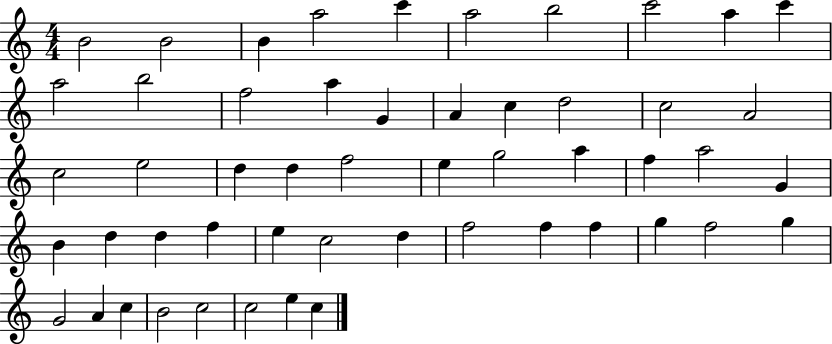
{
  \clef treble
  \numericTimeSignature
  \time 4/4
  \key c \major
  b'2 b'2 | b'4 a''2 c'''4 | a''2 b''2 | c'''2 a''4 c'''4 | \break a''2 b''2 | f''2 a''4 g'4 | a'4 c''4 d''2 | c''2 a'2 | \break c''2 e''2 | d''4 d''4 f''2 | e''4 g''2 a''4 | f''4 a''2 g'4 | \break b'4 d''4 d''4 f''4 | e''4 c''2 d''4 | f''2 f''4 f''4 | g''4 f''2 g''4 | \break g'2 a'4 c''4 | b'2 c''2 | c''2 e''4 c''4 | \bar "|."
}